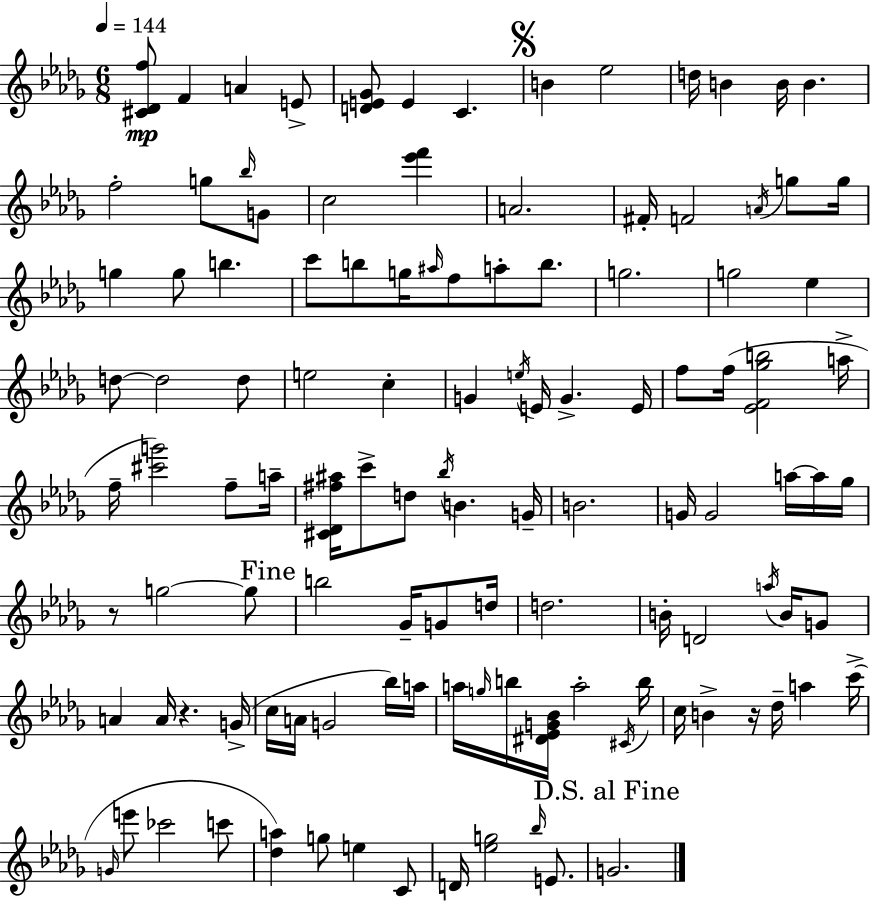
{
  \clef treble
  \numericTimeSignature
  \time 6/8
  \key bes \minor
  \tempo 4 = 144
  <cis' des' f''>8\mp f'4 a'4 e'8-> | <d' e' ges'>8 e'4 c'4. | \mark \markup { \musicglyph "scripts.segno" } b'4 ees''2 | d''16 b'4 b'16 b'4. | \break f''2-. g''8 \grace { bes''16 } g'8 | c''2 <ees''' f'''>4 | a'2. | fis'16-. f'2 \acciaccatura { a'16 } g''8 g''16 | \break g''4 g''8 b''4. | c'''8 b''8 g''16 \grace { ais''16 } f''8 a''8-. b''8. | g''2. | g''2 ees''4 | \break d''8~ d''2 d''8 | e''2 c''4-. | g'4 \acciaccatura { e''16 } e'16 g'4.-> e'16 | f''8 f''16( <ees' f' ges'' b''>2 a''16-> | \break f''16-- <cis''' g'''>2) f''8-- a''16-- | <cis' des' fis'' ais''>16 c'''8-> d''8 \acciaccatura { bes''16 } b'4. g'16-- | b'2. | g'16 g'2 a''16~ a''16 ges''16 | \break r8 g''2~ g''8 | \once \override Score.RehearsalMark.break-visibility = #begin-of-line-invisible \once \override Score.RehearsalMark.self-alignment-X = #RIGHT \mark "Fine" b''2 ges'16-- g'8 d''16 | d''2. | b'16-. d'2 \acciaccatura { a''16 } b'16 g'8 | \break a'4 a'16 r4. g'16->( | c''16 a'16 g'2 bes''16) a''16 | a''16 \grace { g''16 } b''16 <dis' ees' g' bes'>16 a''2-. \acciaccatura { cis'16 } b''16 | c''16 b'4-> r16 des''16-- a''4 c'''16->( | \break \grace { g'16 } e'''8 ces'''2 c'''8 | <des'' a''>4) g''8 e''4 c'8 | d'16 <ees'' g''>2 \grace { bes''16 } e'8. | g'2. | \break \once \override Score.RehearsalMark.break-visibility = #begin-of-line-invisible \once \override Score.RehearsalMark.self-alignment-X = #RIGHT \mark "D.S. al Fine" \bar "|."
}